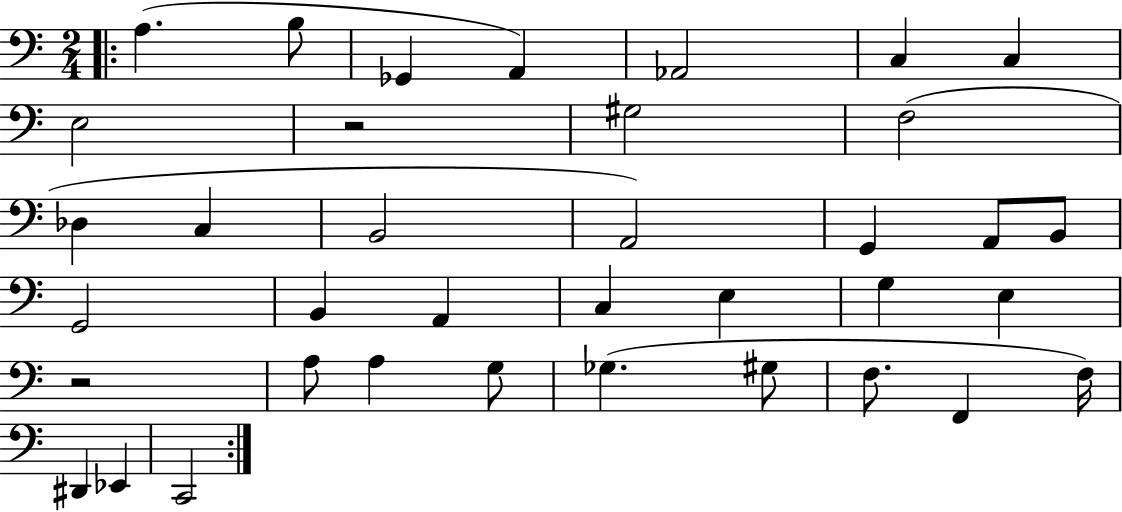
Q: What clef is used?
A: bass